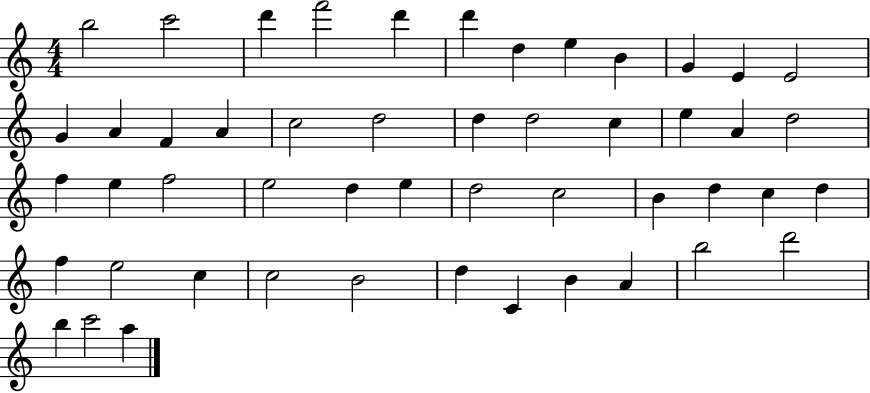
B5/h C6/h D6/q F6/h D6/q D6/q D5/q E5/q B4/q G4/q E4/q E4/h G4/q A4/q F4/q A4/q C5/h D5/h D5/q D5/h C5/q E5/q A4/q D5/h F5/q E5/q F5/h E5/h D5/q E5/q D5/h C5/h B4/q D5/q C5/q D5/q F5/q E5/h C5/q C5/h B4/h D5/q C4/q B4/q A4/q B5/h D6/h B5/q C6/h A5/q